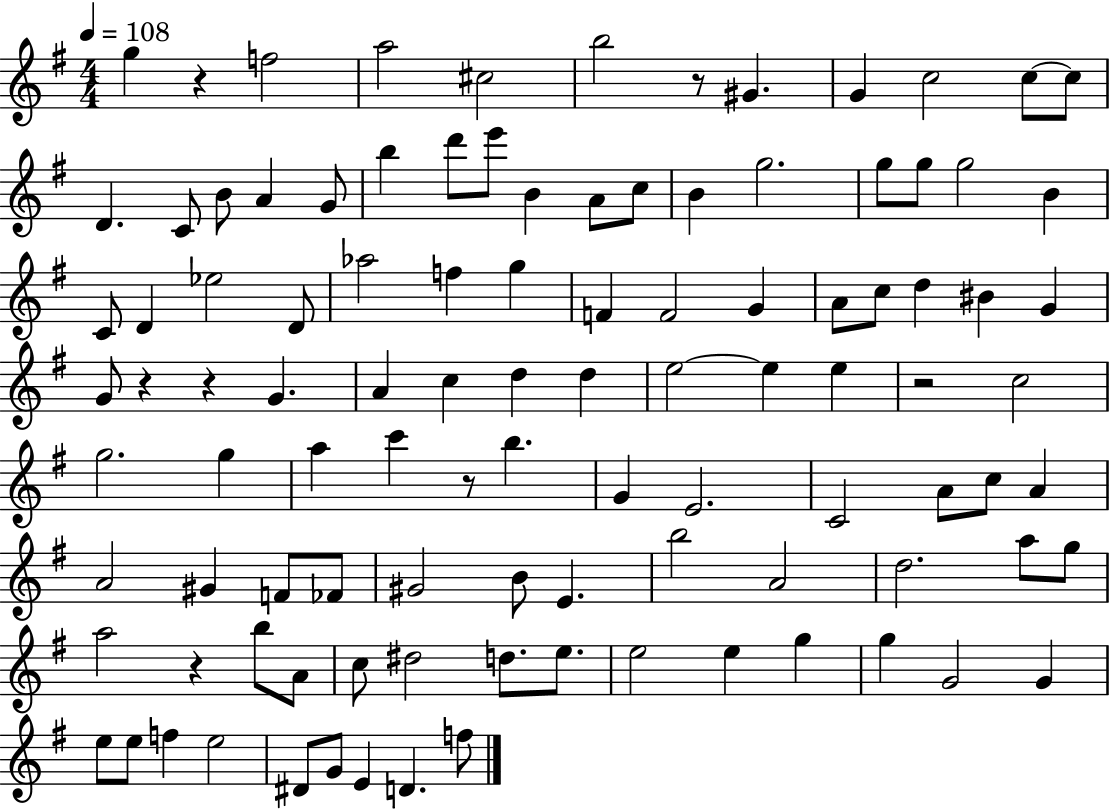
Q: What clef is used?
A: treble